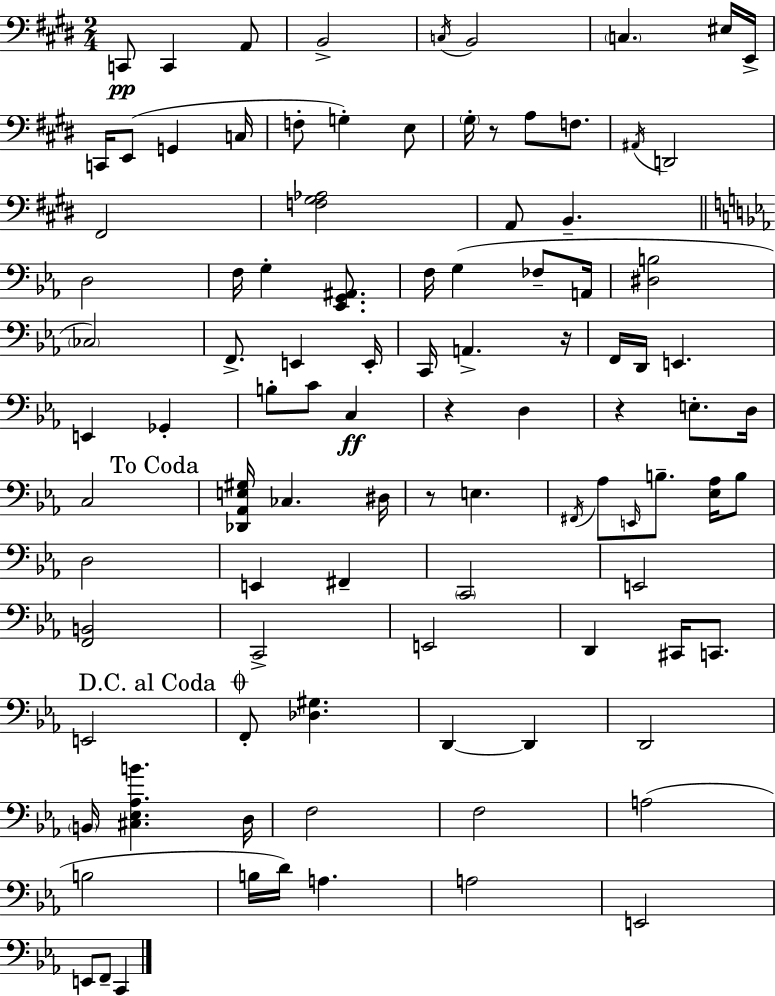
X:1
T:
M:2/4
L:1/8
K:E clef=bass
!pp!=C,, =C,,2 A,, | !accent!B,,4 | {/=C,/2} B,,4 | =C,3 ^E,/2 !accent!=E,,/2 |
=C,,/2 (E,, =G,,2 =C,/2 | .=F, .=G,2) E, | .G,/2 z A, =F,3/2 | {/^A,,/2} =D,,4 |
F,,4 | [=F,G,_A,]4 | A,, !tenuto!B,,3 ||
K:Eb clef=bass
D,4 | F,/2 .G,2 [E,,G,,^A,,]3/2 | F,/2 (G,2 !tenuto!_F, =A,,/2 | [^D,=B,]4 |
_C,4) | !accent!F,,3/2 =E,,2 .=E,,/2 | C,,/2 !accent!=A,,3 z/2 | F,,/2 D,,/2 =E,,3 |
=E,,2 ._G,,2 | .=B, C !ff!C,2 | z2 D,2 | z2 .=E,3/2 D,/2 |
C,4 "^To Coda"| [_D,,A,,=E,^G,]/2 _C,3 ^D,/2 | z =E,3 | {/^F,,/2} A, {=E,,/2} !tenuto!=B,3/2 [_E,A,]/2 =B, |
D,4 | =E,,2 !tenuto!^F,,2 | C,,4 | =E,,4 |
[F,,=B,,]4 | !accent!C,,4 | =E,,4 | D,,2 ^C,,/2 =C,,3/2 |
=E,,4 "^D.C. al Coda"| !coda!.F,, [_D,^G,]3 | D,,2- D,,2 | D,,4 |
=B,,/2 [^C,E,A,=B]3 D,/2 | F,4 | F,4 | (=A,4 |
=B,4 | =B,/2 D/2) =A,3 | =A,4 | =E,,4 |
=E,, !tenuto!F,, C,,2 |]